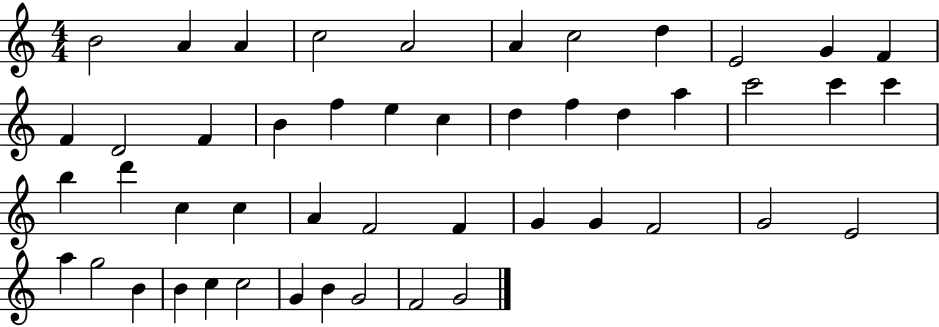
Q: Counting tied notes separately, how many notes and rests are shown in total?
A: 48